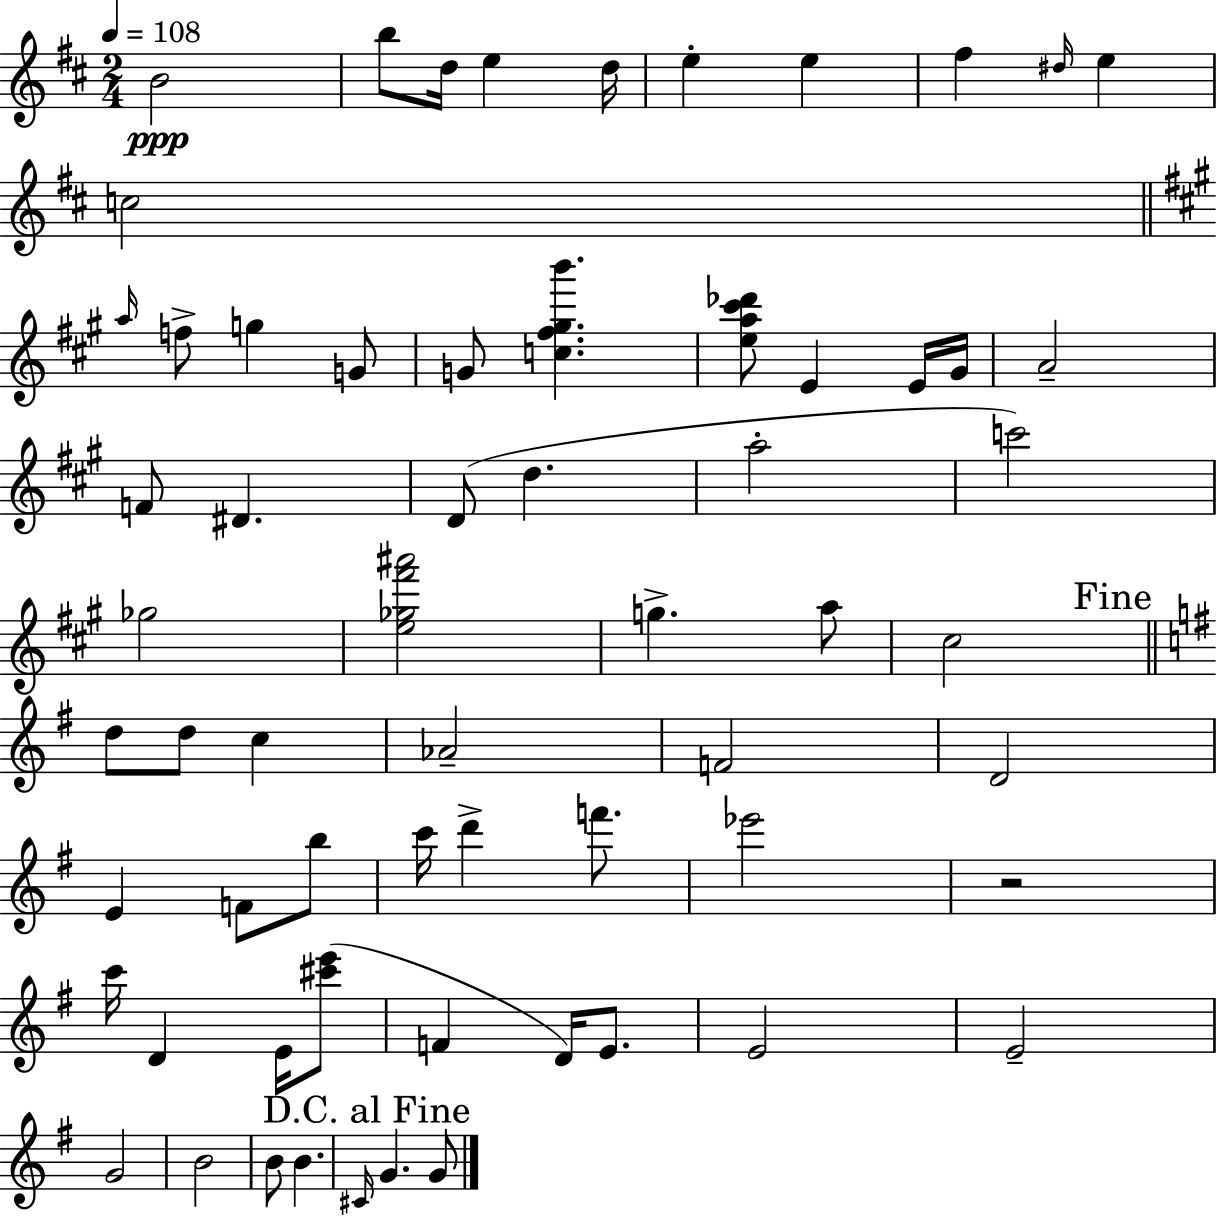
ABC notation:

X:1
T:
M:2/4
L:1/8
Q:1/4=108
K:D
!ppp!B4 | b d/2 e2 d/2 | .e2 e2 | f2 {^d/2} e2 |
=c4 ||
K:A
{a/2} !accent!=f =g2 =G | =G [=cf^gb']3 | [eac'_d'] E2 E/2 G/2 | !tenuto!A4 |
=F ^D3 | (D d3 | .a4 | =c'4) |
_g4 | [e_gf'^a']4 | !accent!=g3 a | c4 "^Fine"||
K:Em
d d c2 | !tenuto!_A4 | =F4 | D4 |
E2 =F b | c'/2 !accent!d'2 =f'3/2 | _e'4 | z4 |
c'/2 D2 E/2 ([^c'e'] | =F2 D/2) E3/2 | E4 | !tenuto!E4 |
G4 | B4 | B B3 | {^C/2} G3 G "^D.C. al Fine"|]